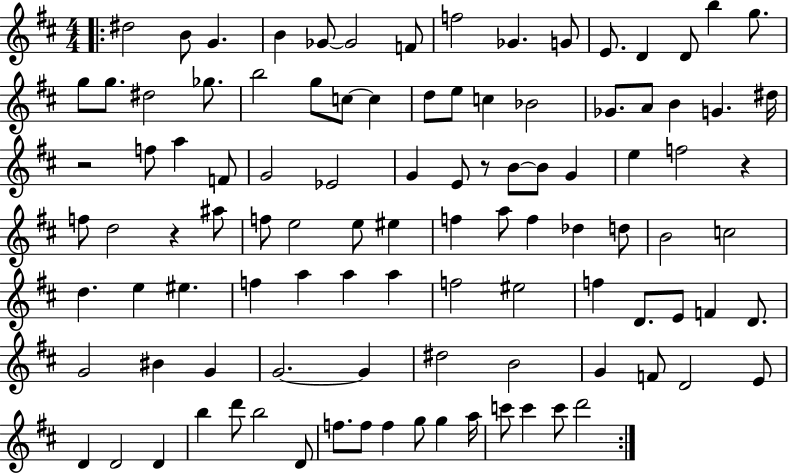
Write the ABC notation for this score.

X:1
T:
M:4/4
L:1/8
K:D
|: ^d4 B G3 | B2 _G- _G4 =F | =f4 _G3 =G | E3/2 D2 D b2 g3/2 |
g g3/2 ^d4 _g3/2 | b4 g =c- =c2 | d e =c2 _B4 | _G3/2 A B2 =G3 ^d/2 |
z4 =f a2 =F | G4 _E4 | G2 E z B- B G2 | e2 =f4 z2 |
=f d4 z2 ^a | =f e4 e ^e2 | =f2 a =f2 _d2 =d | B4 =c4 |
d3 e2 ^e3 | =f2 a2 a2 a2 | =f4 ^e4 | =f2 D3/2 E =F2 D3/2 |
G4 ^B2 G2 | G6- G2 | ^d4 B4 | G2 =F D4 E |
D2 D4 D2 | b2 d' b4 D | =f3/2 =f =f2 g g2 a/2 | =c' =c'2 =c' d'4 :|